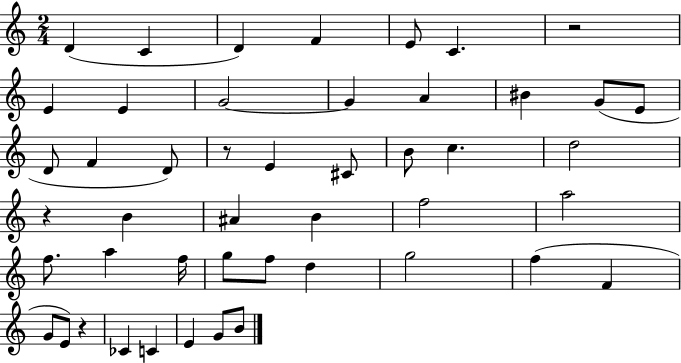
{
  \clef treble
  \numericTimeSignature
  \time 2/4
  \key c \major
  d'4( c'4 | d'4) f'4 | e'8 c'4. | r2 | \break e'4 e'4 | g'2~ | g'4 a'4 | bis'4 g'8( e'8 | \break d'8 f'4 d'8) | r8 e'4 cis'8 | b'8 c''4. | d''2 | \break r4 b'4 | ais'4 b'4 | f''2 | a''2 | \break f''8. a''4 f''16 | g''8 f''8 d''4 | g''2 | f''4( f'4 | \break g'8 e'8) r4 | ces'4 c'4 | e'4 g'8 b'8 | \bar "|."
}